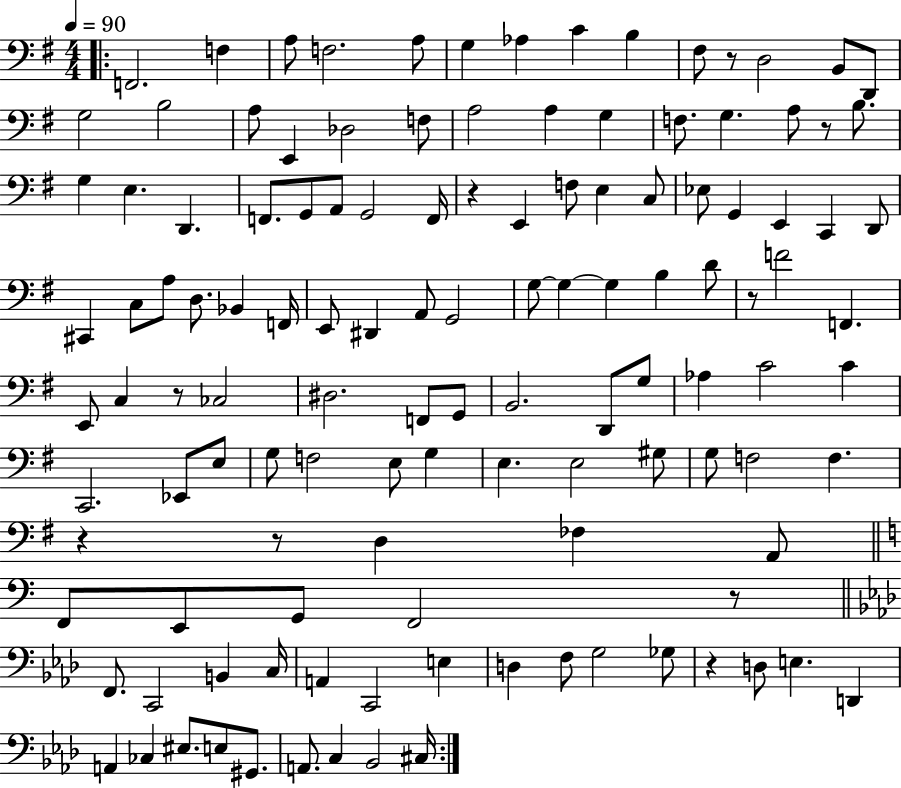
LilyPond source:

{
  \clef bass
  \numericTimeSignature
  \time 4/4
  \key g \major
  \tempo 4 = 90
  \repeat volta 2 { \bar ".|:" f,2. f4 | a8 f2. a8 | g4 aes4 c'4 b4 | fis8 r8 d2 b,8 d,8 | \break g2 b2 | a8 e,4 des2 f8 | a2 a4 g4 | f8. g4. a8 r8 b8. | \break g4 e4. d,4. | f,8. g,8 a,8 g,2 f,16 | r4 e,4 f8 e4 c8 | ees8 g,4 e,4 c,4 d,8 | \break cis,4 c8 a8 d8. bes,4 f,16 | e,8 dis,4 a,8 g,2 | g8~ g4~ g4 b4 d'8 | r8 f'2 f,4. | \break e,8 c4 r8 ces2 | dis2. f,8 g,8 | b,2. d,8 g8 | aes4 c'2 c'4 | \break c,2. ees,8 e8 | g8 f2 e8 g4 | e4. e2 gis8 | g8 f2 f4. | \break r4 r8 d4 fes4 a,8 | \bar "||" \break \key c \major f,8 e,8 g,8 f,2 r8 | \bar "||" \break \key aes \major f,8. c,2 b,4 c16 | a,4 c,2 e4 | d4 f8 g2 ges8 | r4 d8 e4. d,4 | \break a,4 ces4 eis8. e8 gis,8. | a,8. c4 bes,2 cis16 | }
}